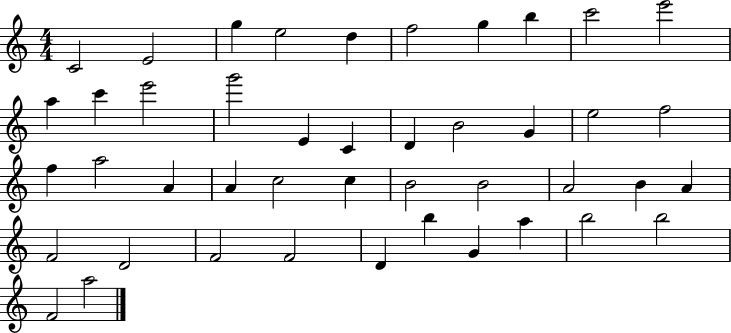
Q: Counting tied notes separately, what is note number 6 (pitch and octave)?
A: F5